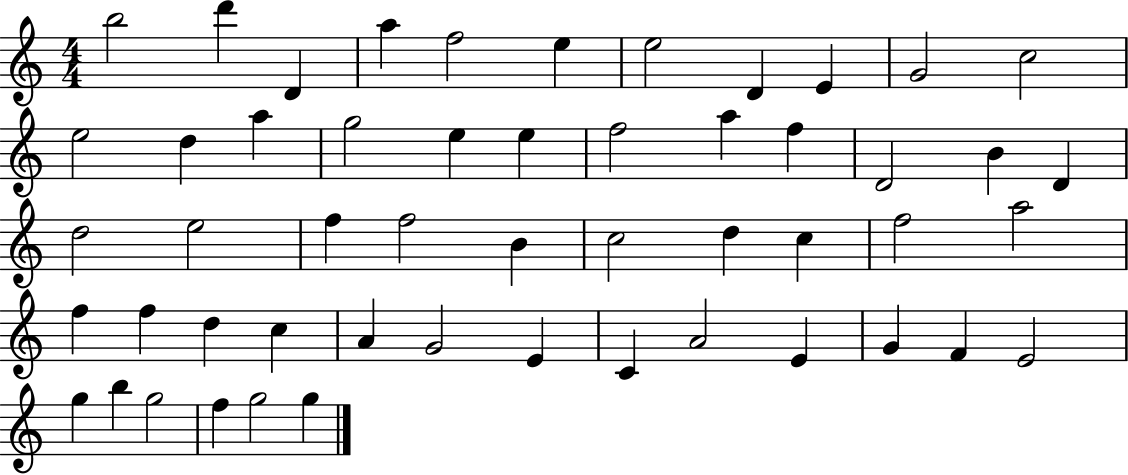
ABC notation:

X:1
T:
M:4/4
L:1/8
K:C
b4 d'2 D2 | a2 f4 e2 | e4 D2 E2 | G4 c4 |
e4 d2 a2 | g4 e2 e2 | f4 a2 f2 | D4 B2 D2 |
d4 e4 | f2 f4 B2 | c4 d2 c2 | f4 a4 |
f2 f2 d2 c2 | A2 G4 E2 | C2 A4 E2 | G2 F2 E4 |
g2 b2 g4 | f2 g4 g2 |]